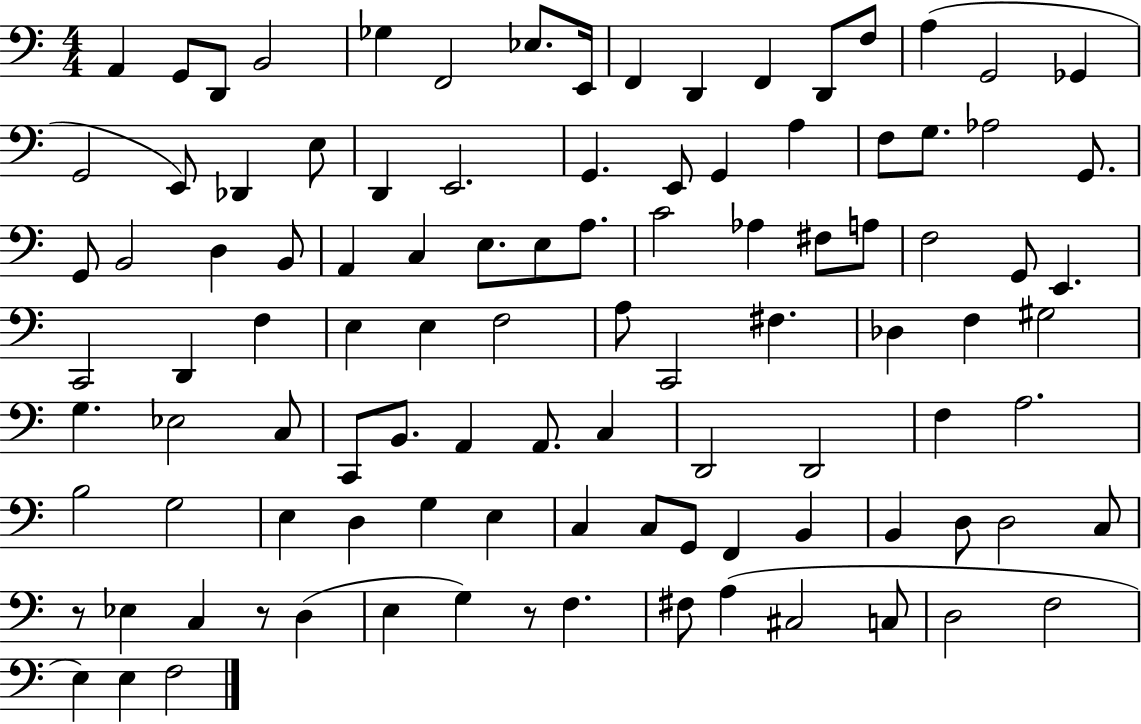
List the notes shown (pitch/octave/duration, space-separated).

A2/q G2/e D2/e B2/h Gb3/q F2/h Eb3/e. E2/s F2/q D2/q F2/q D2/e F3/e A3/q G2/h Gb2/q G2/h E2/e Db2/q E3/e D2/q E2/h. G2/q. E2/e G2/q A3/q F3/e G3/e. Ab3/h G2/e. G2/e B2/h D3/q B2/e A2/q C3/q E3/e. E3/e A3/e. C4/h Ab3/q F#3/e A3/e F3/h G2/e E2/q. C2/h D2/q F3/q E3/q E3/q F3/h A3/e C2/h F#3/q. Db3/q F3/q G#3/h G3/q. Eb3/h C3/e C2/e B2/e. A2/q A2/e. C3/q D2/h D2/h F3/q A3/h. B3/h G3/h E3/q D3/q G3/q E3/q C3/q C3/e G2/e F2/q B2/q B2/q D3/e D3/h C3/e R/e Eb3/q C3/q R/e D3/q E3/q G3/q R/e F3/q. F#3/e A3/q C#3/h C3/e D3/h F3/h E3/q E3/q F3/h